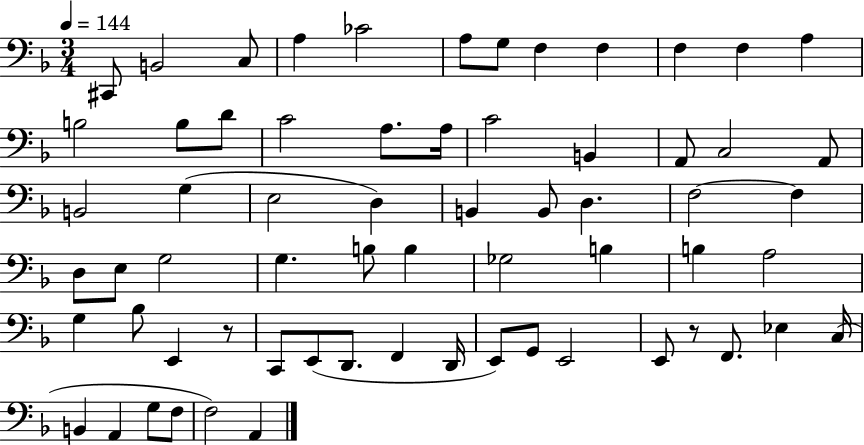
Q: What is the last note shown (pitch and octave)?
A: A2